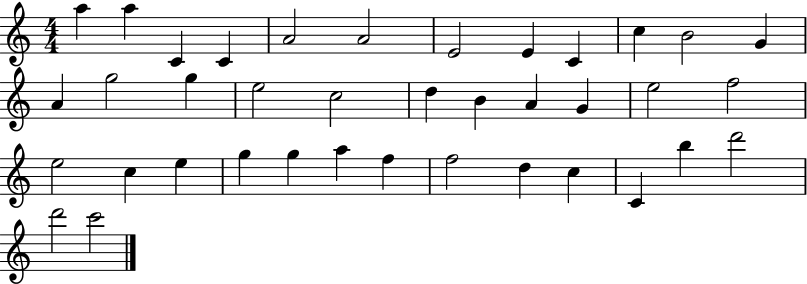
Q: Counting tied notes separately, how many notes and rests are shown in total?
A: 38